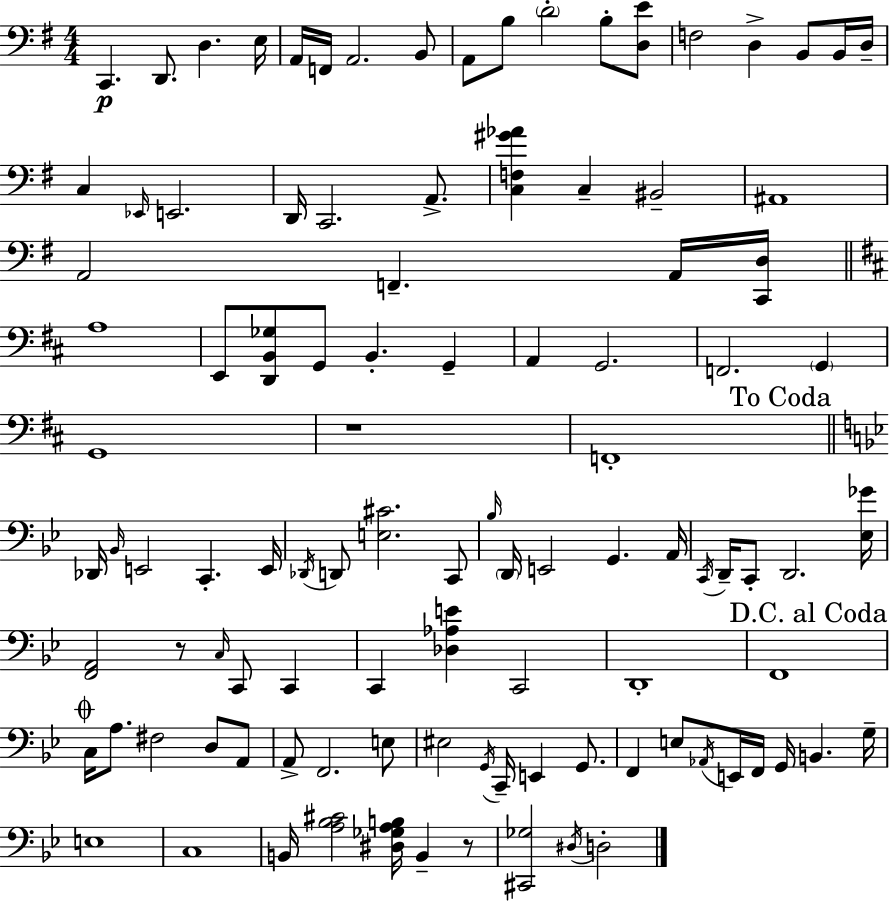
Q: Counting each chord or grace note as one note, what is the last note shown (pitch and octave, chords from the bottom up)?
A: D3